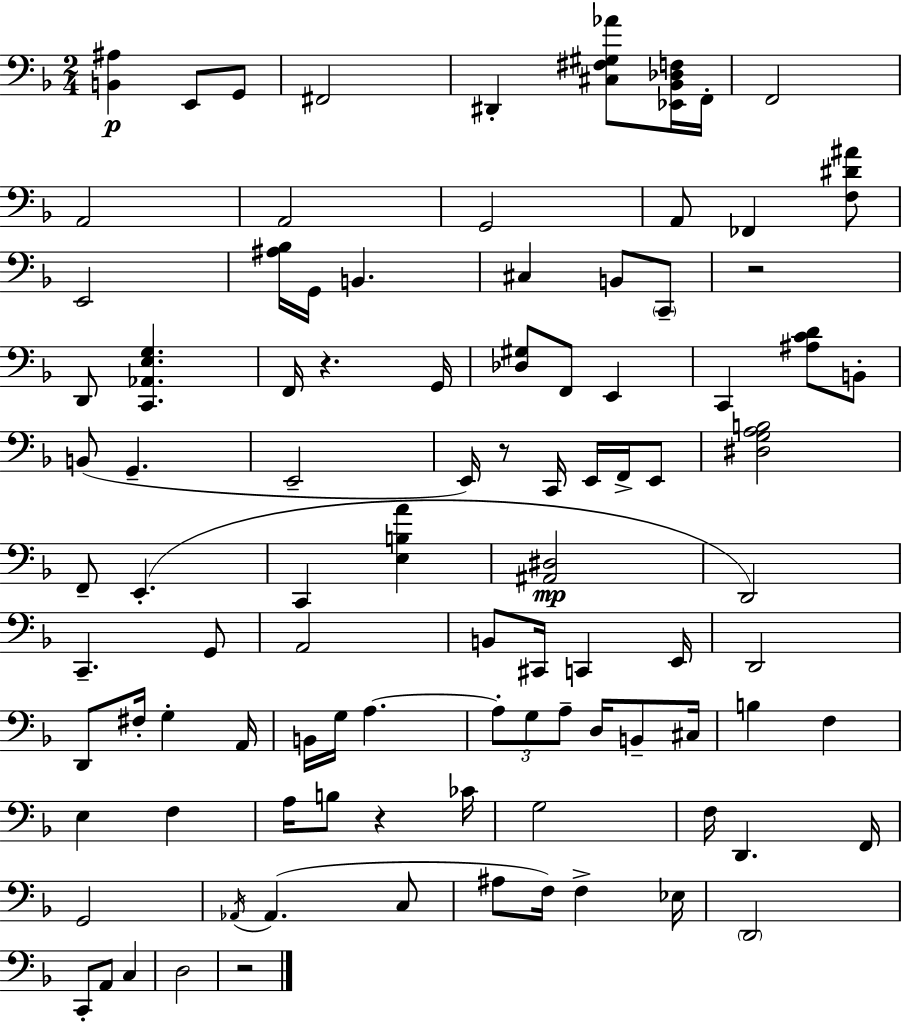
{
  \clef bass
  \numericTimeSignature
  \time 2/4
  \key d \minor
  <b, ais>4\p e,8 g,8 | fis,2 | dis,4-. <cis fis gis aes'>8 <ees, bes, des f>16 f,16-. | f,2 | \break a,2 | a,2 | g,2 | a,8 fes,4 <f dis' ais'>8 | \break e,2 | <ais bes>16 g,16 b,4. | cis4 b,8 \parenthesize c,8-- | r2 | \break d,8 <c, aes, e g>4. | f,16 r4. g,16 | <des gis>8 f,8 e,4 | c,4 <ais c' d'>8 b,8-. | \break b,8( g,4.-- | e,2-- | e,16) r8 c,16 e,16 f,16-> e,8 | <dis g a b>2 | \break f,8-- e,4.-.( | c,4 <e b a'>4 | <ais, dis>2\mp | d,2) | \break c,4.-- g,8 | a,2 | b,8 cis,16 c,4 e,16 | d,2 | \break d,8 fis16-. g4-. a,16 | b,16 g16 a4.~ | \tuplet 3/2 { a8-. g8 a8-- } d16 b,8-- cis16 | b4 f4 | \break e4 f4 | a16 b8 r4 ces'16 | g2 | f16 d,4. f,16 | \break g,2 | \acciaccatura { aes,16 }( aes,4. c8 | ais8 f16) f4-> ees16 | \parenthesize d,2 | \break c,8-. a,8 c4 | d2 | r2 | \bar "|."
}